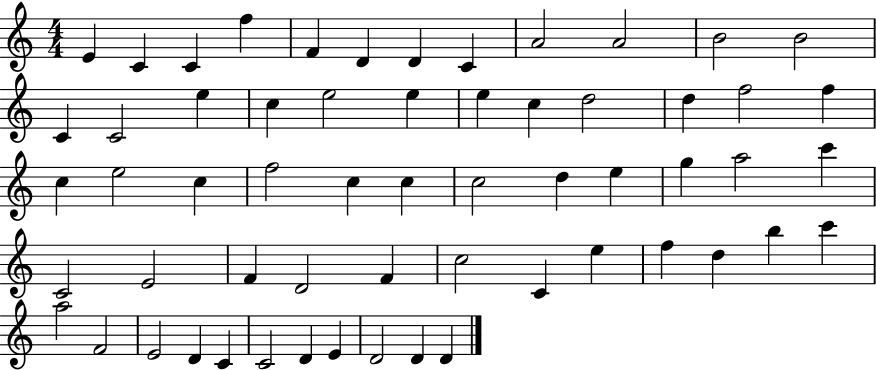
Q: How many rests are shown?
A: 0